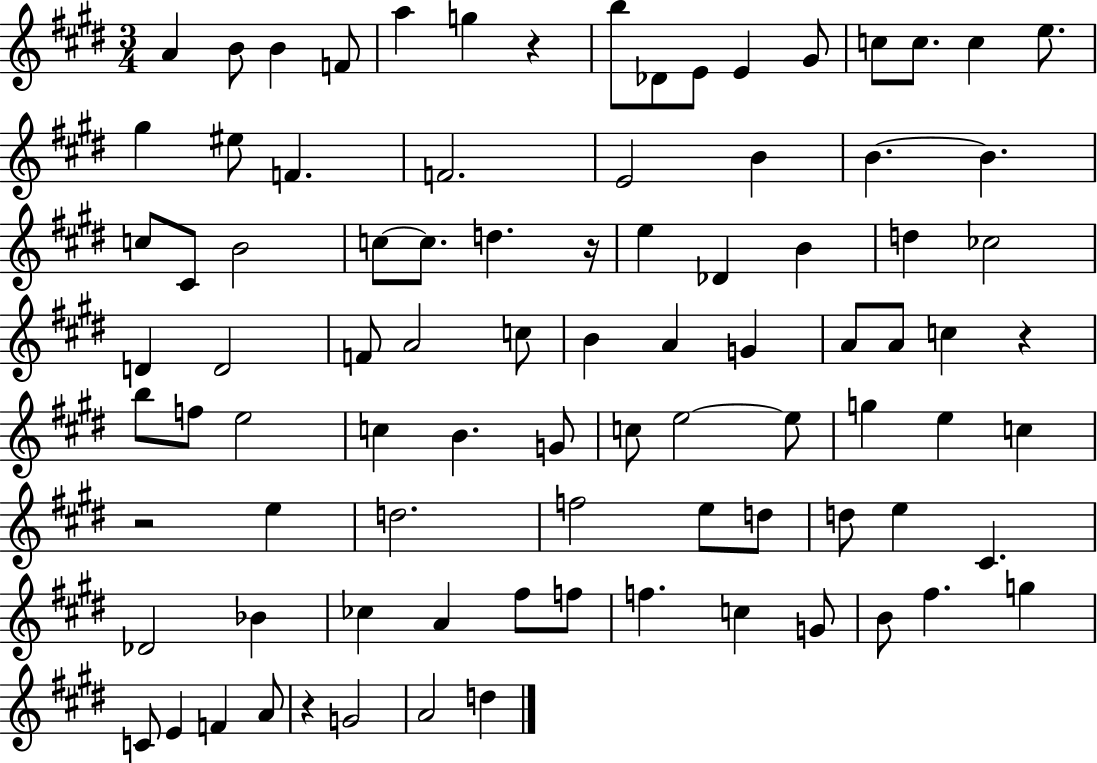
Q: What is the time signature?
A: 3/4